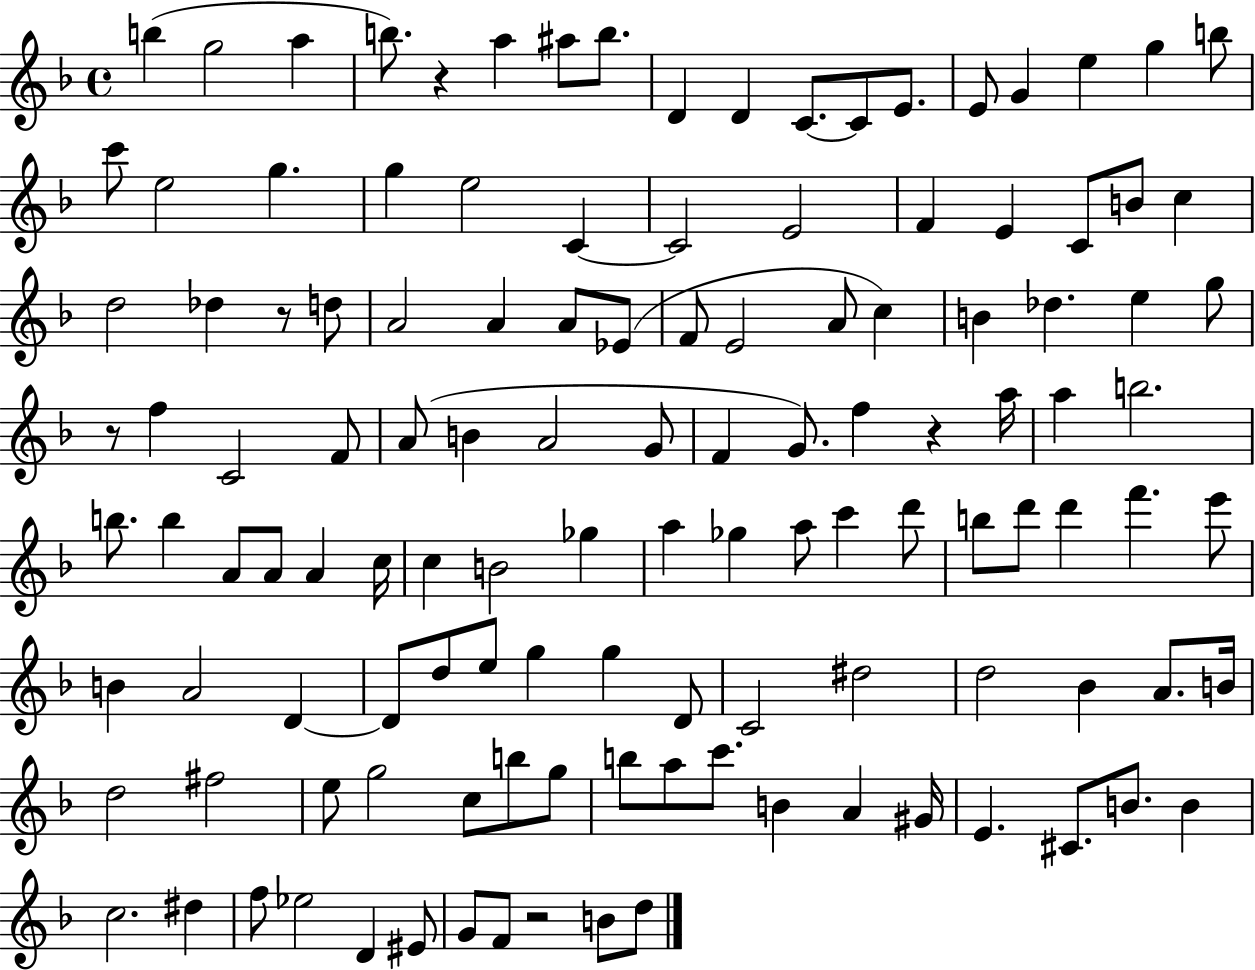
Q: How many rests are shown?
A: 5